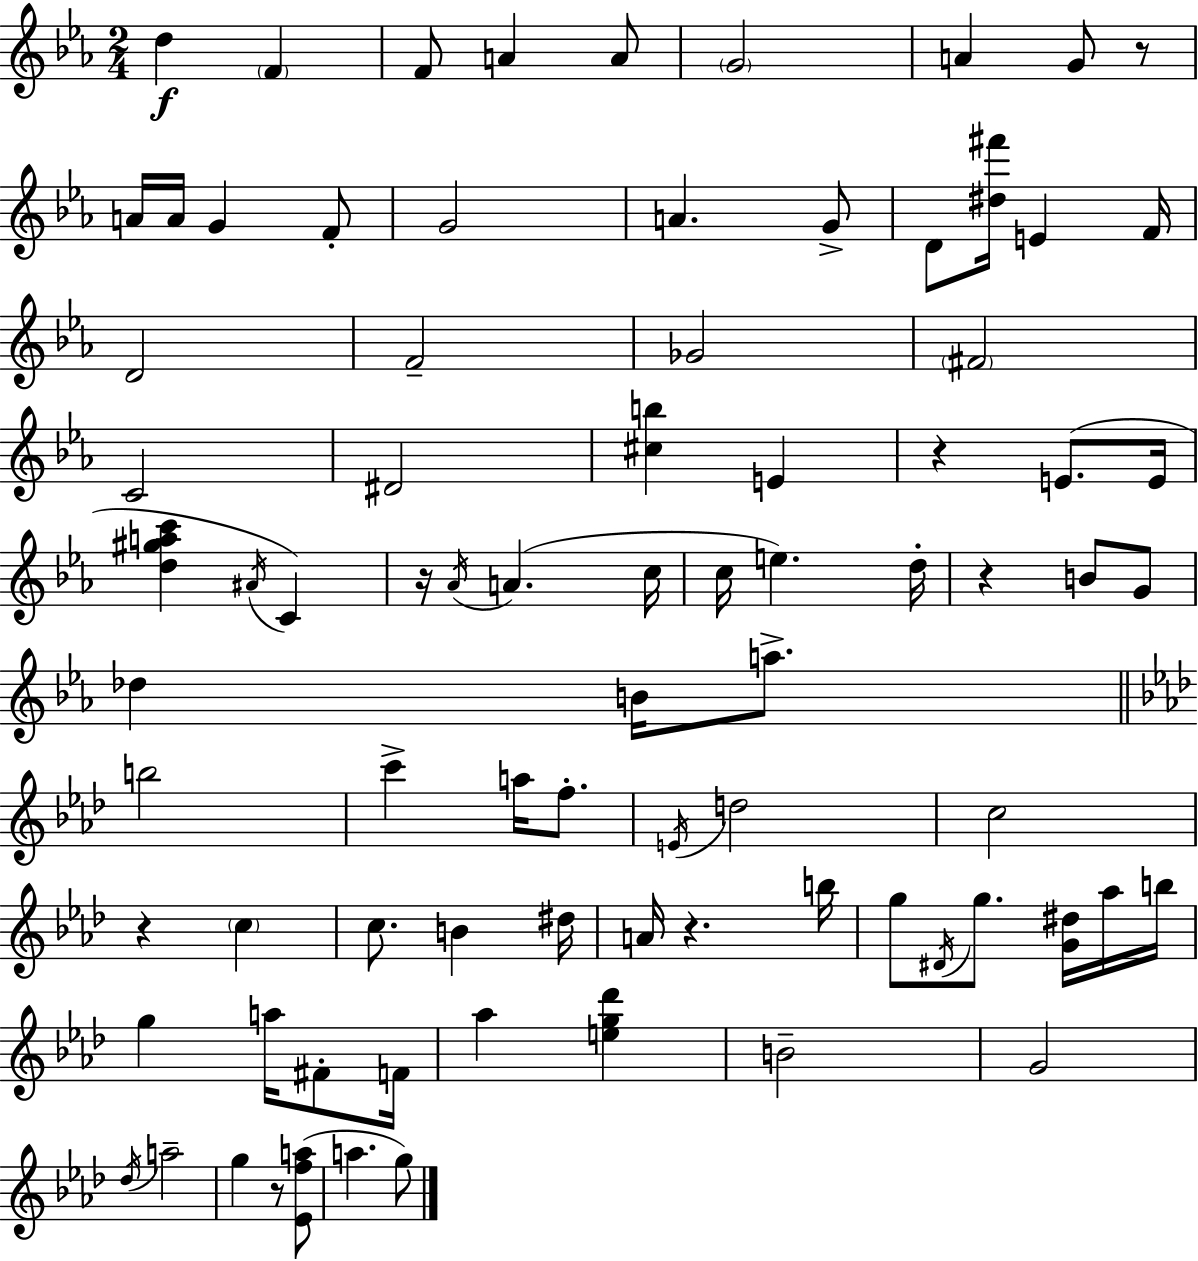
{
  \clef treble
  \numericTimeSignature
  \time 2/4
  \key ees \major
  d''4\f \parenthesize f'4 | f'8 a'4 a'8 | \parenthesize g'2 | a'4 g'8 r8 | \break a'16 a'16 g'4 f'8-. | g'2 | a'4. g'8-> | d'8 <dis'' fis'''>16 e'4 f'16 | \break d'2 | f'2-- | ges'2 | \parenthesize fis'2 | \break c'2 | dis'2 | <cis'' b''>4 e'4 | r4 e'8.( e'16 | \break <d'' gis'' a'' c'''>4 \acciaccatura { ais'16 } c'4) | r16 \acciaccatura { aes'16 } a'4.( c''16 | c''16 e''4.) d''16-. | r4 b'8 g'8 | \break des''4 b'16 a''8.-> | \bar "||" \break \key aes \major b''2 | c'''4-> a''16 f''8.-. | \acciaccatura { e'16 } d''2 | c''2 | \break r4 \parenthesize c''4 | c''8. b'4 dis''16 | a'16 r4. b''16 | g''8 \acciaccatura { dis'16 } g''8. <g' dis''>16 aes''16 b''16 | \break g''4 a''16 fis'8-. f'16 | aes''4 <e'' g'' des'''>4 | b'2-- | g'2 | \break \acciaccatura { des''16 } a''2-- | g''4 r8 <ees' f'' a''>8( | a''4. g''8) | \bar "|."
}